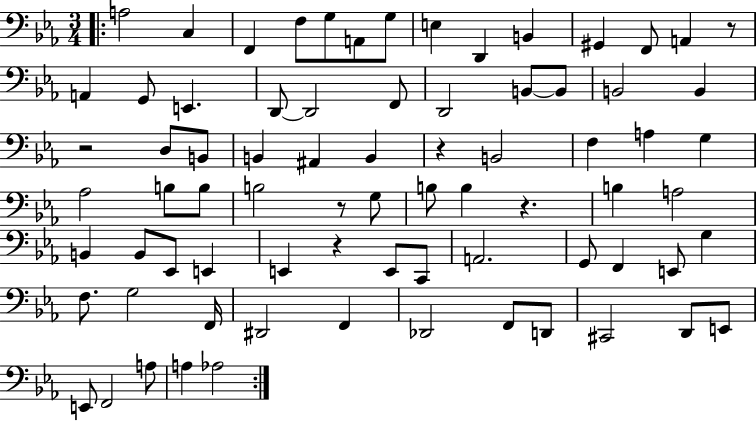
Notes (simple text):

A3/h C3/q F2/q F3/e G3/e A2/e G3/e E3/q D2/q B2/q G#2/q F2/e A2/q R/e A2/q G2/e E2/q. D2/e D2/h F2/e D2/h B2/e B2/e B2/h B2/q R/h D3/e B2/e B2/q A#2/q B2/q R/q B2/h F3/q A3/q G3/q Ab3/h B3/e B3/e B3/h R/e G3/e B3/e B3/q R/q. B3/q A3/h B2/q B2/e Eb2/e E2/q E2/q R/q E2/e C2/e A2/h. G2/e F2/q E2/e G3/q F3/e. G3/h F2/s D#2/h F2/q Db2/h F2/e D2/e C#2/h D2/e E2/e E2/e F2/h A3/e A3/q Ab3/h